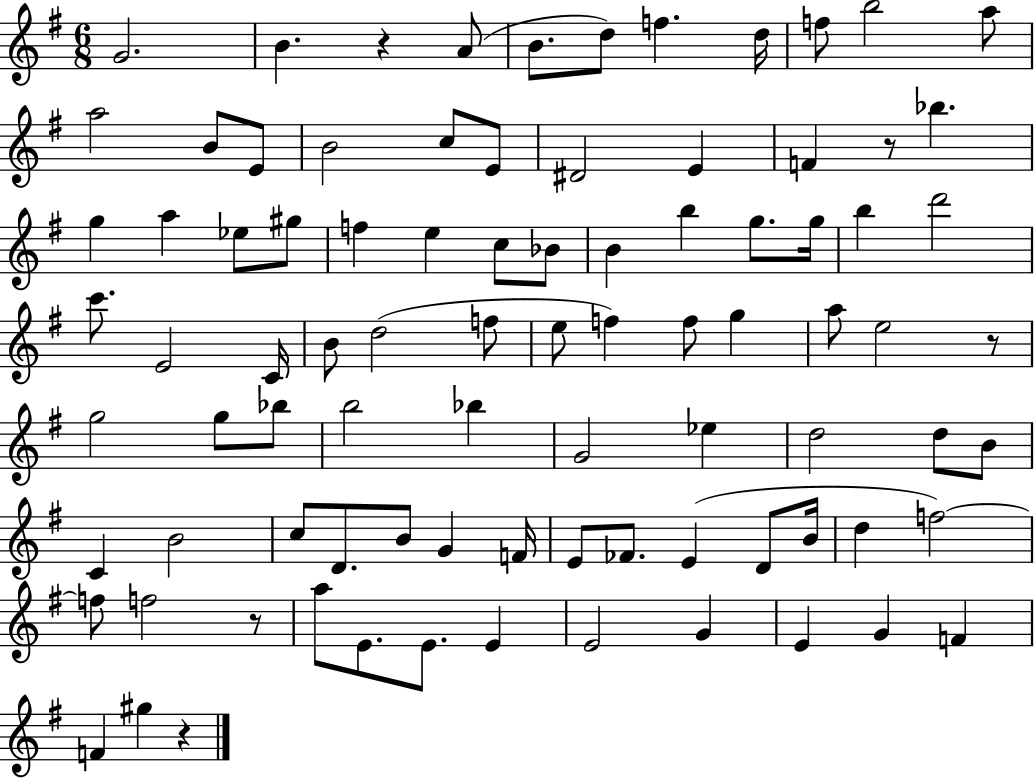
{
  \clef treble
  \numericTimeSignature
  \time 6/8
  \key g \major
  g'2. | b'4. r4 a'8( | b'8. d''8) f''4. d''16 | f''8 b''2 a''8 | \break a''2 b'8 e'8 | b'2 c''8 e'8 | dis'2 e'4 | f'4 r8 bes''4. | \break g''4 a''4 ees''8 gis''8 | f''4 e''4 c''8 bes'8 | b'4 b''4 g''8. g''16 | b''4 d'''2 | \break c'''8. e'2 c'16 | b'8 d''2( f''8 | e''8 f''4) f''8 g''4 | a''8 e''2 r8 | \break g''2 g''8 bes''8 | b''2 bes''4 | g'2 ees''4 | d''2 d''8 b'8 | \break c'4 b'2 | c''8 d'8. b'8 g'4 f'16 | e'8 fes'8. e'4( d'8 b'16 | d''4 f''2~) | \break f''8 f''2 r8 | a''8 e'8. e'8. e'4 | e'2 g'4 | e'4 g'4 f'4 | \break f'4 gis''4 r4 | \bar "|."
}